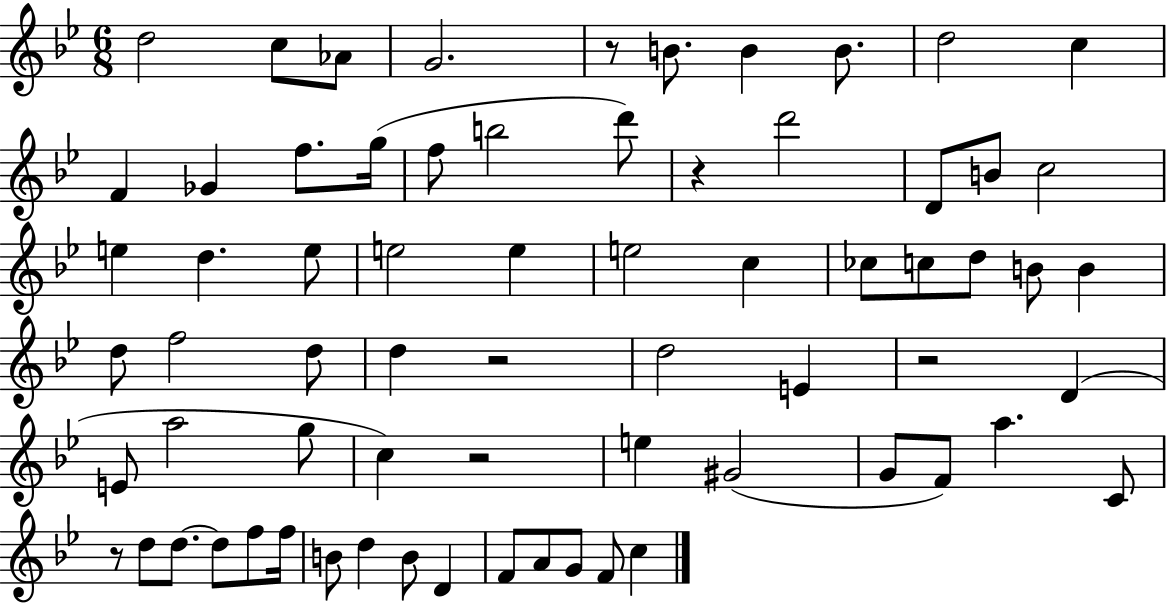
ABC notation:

X:1
T:
M:6/8
L:1/8
K:Bb
d4 c _A | G6 | z =B3/2 =B2 =B3/2 | d4 c2 |
F2 _G2 f3/2 (=g/2 | f =b4 d') | z2 d'4 | D =B c4 |
=e2 d3 =e | =e4 =e2 | =e4 c2 | _c =c d =B =B2 |
d f4 d | d2 z4 | d4 =E2 | z4 (D2 |
=E a4 g | c2) z4 | =e2 (^G4 | G F) a3 C |
z d d3/2- d f f/2 | =B d2 =B D2 | F A G F c2 |]